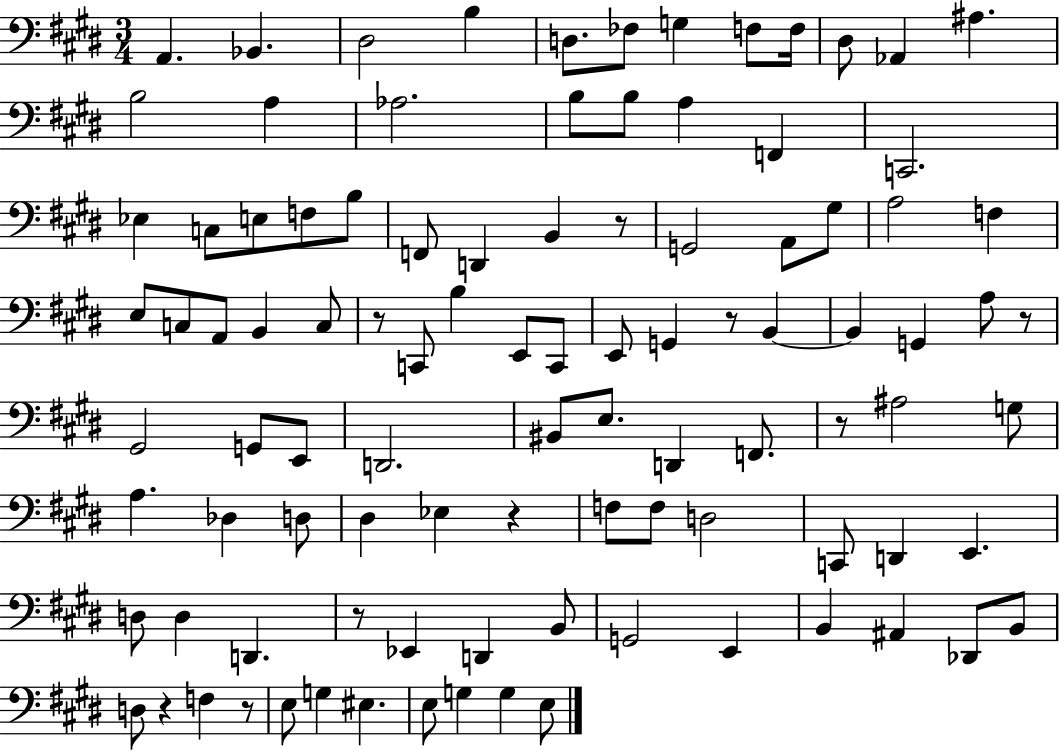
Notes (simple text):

A2/q. Bb2/q. D#3/h B3/q D3/e. Fb3/e G3/q F3/e F3/s D#3/e Ab2/q A#3/q. B3/h A3/q Ab3/h. B3/e B3/e A3/q F2/q C2/h. Eb3/q C3/e E3/e F3/e B3/e F2/e D2/q B2/q R/e G2/h A2/e G#3/e A3/h F3/q E3/e C3/e A2/e B2/q C3/e R/e C2/e B3/q E2/e C2/e E2/e G2/q R/e B2/q B2/q G2/q A3/e R/e G#2/h G2/e E2/e D2/h. B#2/e E3/e. D2/q F2/e. R/e A#3/h G3/e A3/q. Db3/q D3/e D#3/q Eb3/q R/q F3/e F3/e D3/h C2/e D2/q E2/q. D3/e D3/q D2/q. R/e Eb2/q D2/q B2/e G2/h E2/q B2/q A#2/q Db2/e B2/e D3/e R/q F3/q R/e E3/e G3/q E#3/q. E3/e G3/q G3/q E3/e